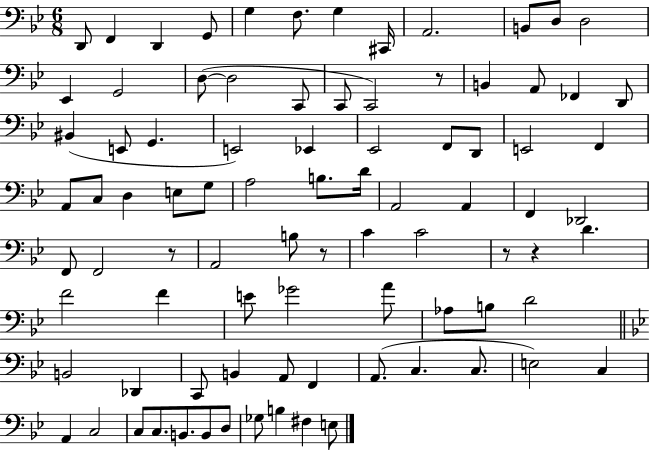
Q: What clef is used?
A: bass